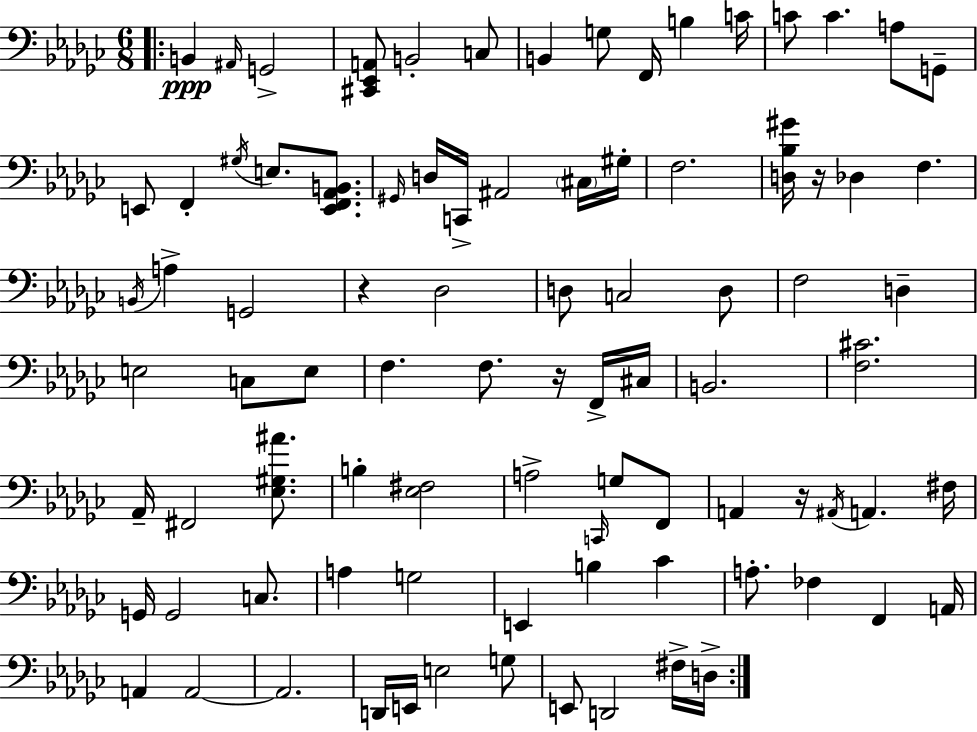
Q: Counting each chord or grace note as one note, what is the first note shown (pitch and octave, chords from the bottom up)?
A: B2